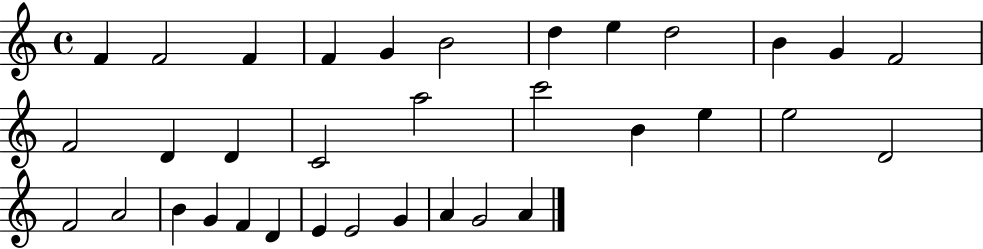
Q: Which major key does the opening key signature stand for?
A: C major